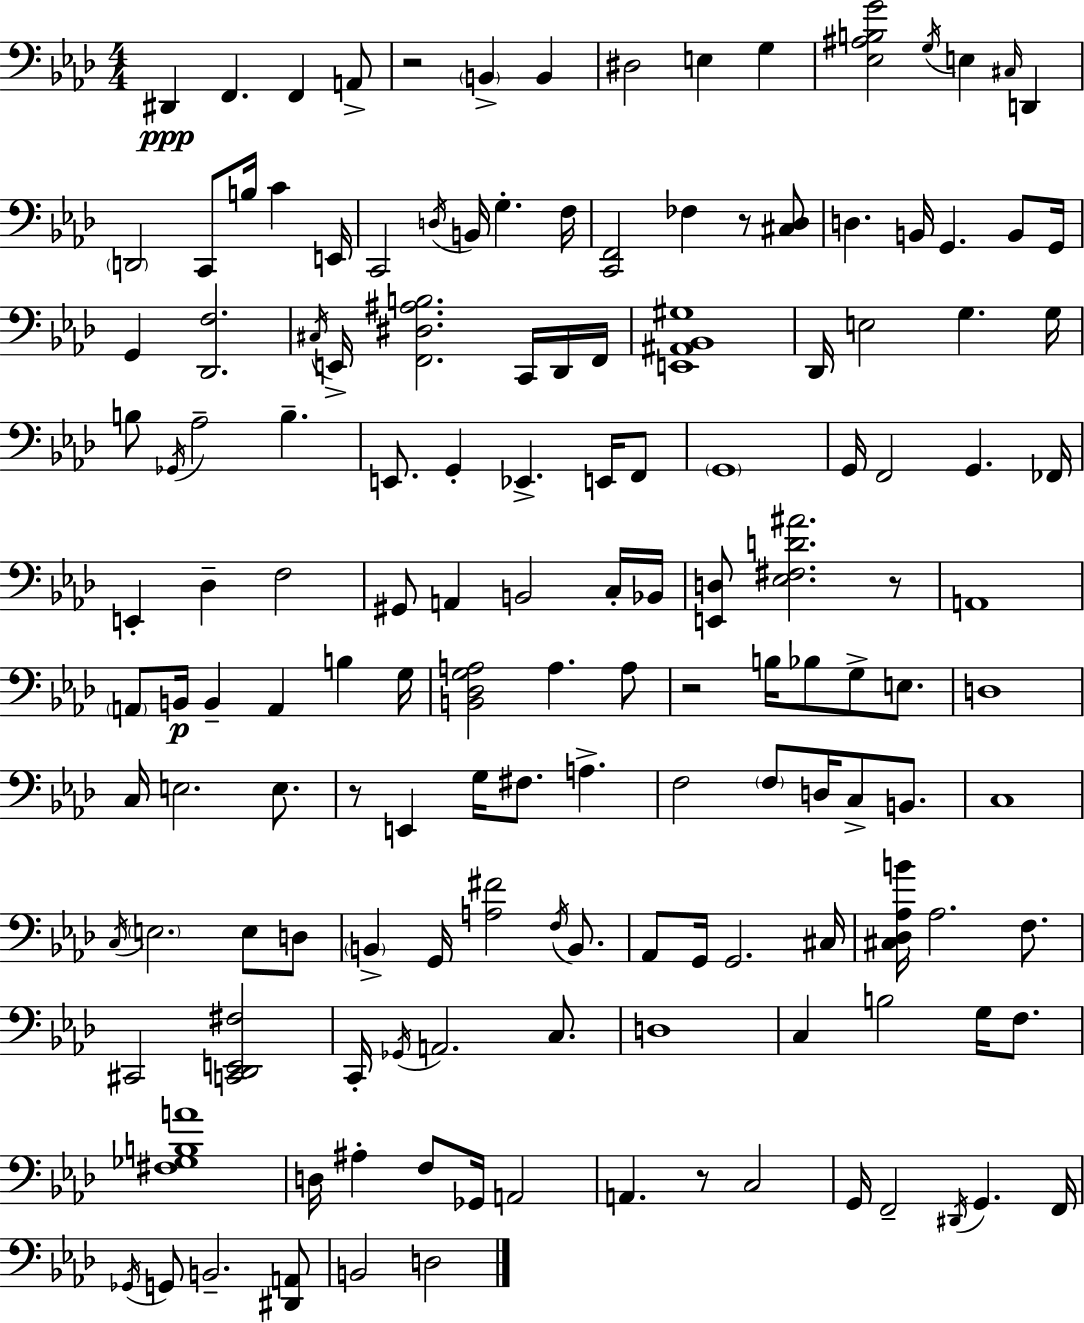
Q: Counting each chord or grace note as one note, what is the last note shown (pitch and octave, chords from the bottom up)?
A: D3